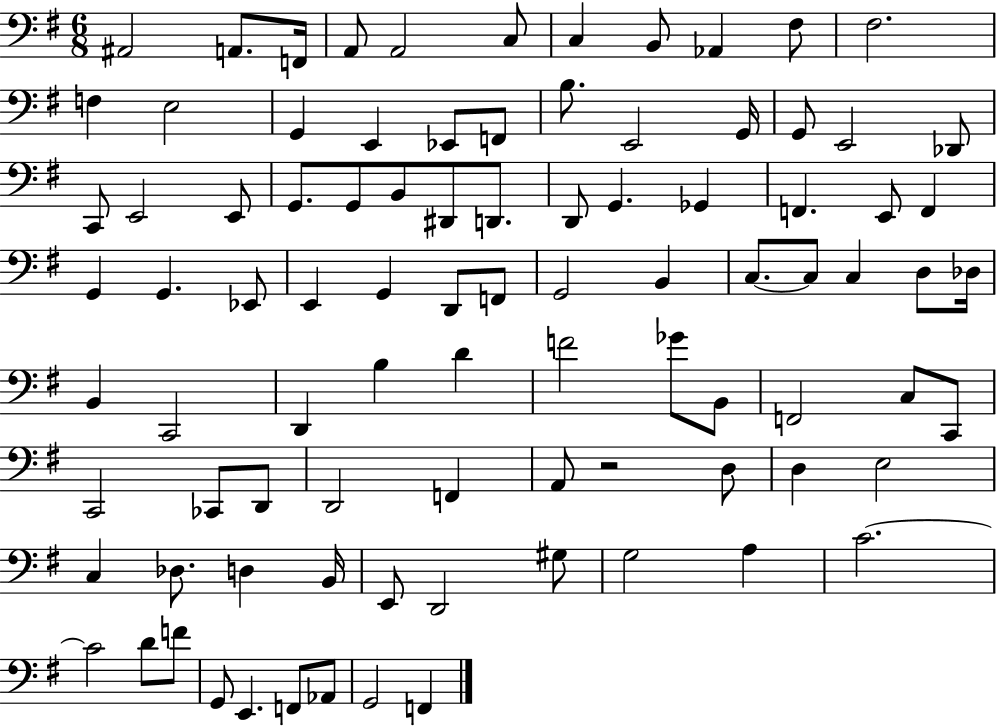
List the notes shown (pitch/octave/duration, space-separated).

A#2/h A2/e. F2/s A2/e A2/h C3/e C3/q B2/e Ab2/q F#3/e F#3/h. F3/q E3/h G2/q E2/q Eb2/e F2/e B3/e. E2/h G2/s G2/e E2/h Db2/e C2/e E2/h E2/e G2/e. G2/e B2/e D#2/e D2/e. D2/e G2/q. Gb2/q F2/q. E2/e F2/q G2/q G2/q. Eb2/e E2/q G2/q D2/e F2/e G2/h B2/q C3/e. C3/e C3/q D3/e Db3/s B2/q C2/h D2/q B3/q D4/q F4/h Gb4/e B2/e F2/h C3/e C2/e C2/h Cb2/e D2/e D2/h F2/q A2/e R/h D3/e D3/q E3/h C3/q Db3/e. D3/q B2/s E2/e D2/h G#3/e G3/h A3/q C4/h. C4/h D4/e F4/e G2/e E2/q. F2/e Ab2/e G2/h F2/q